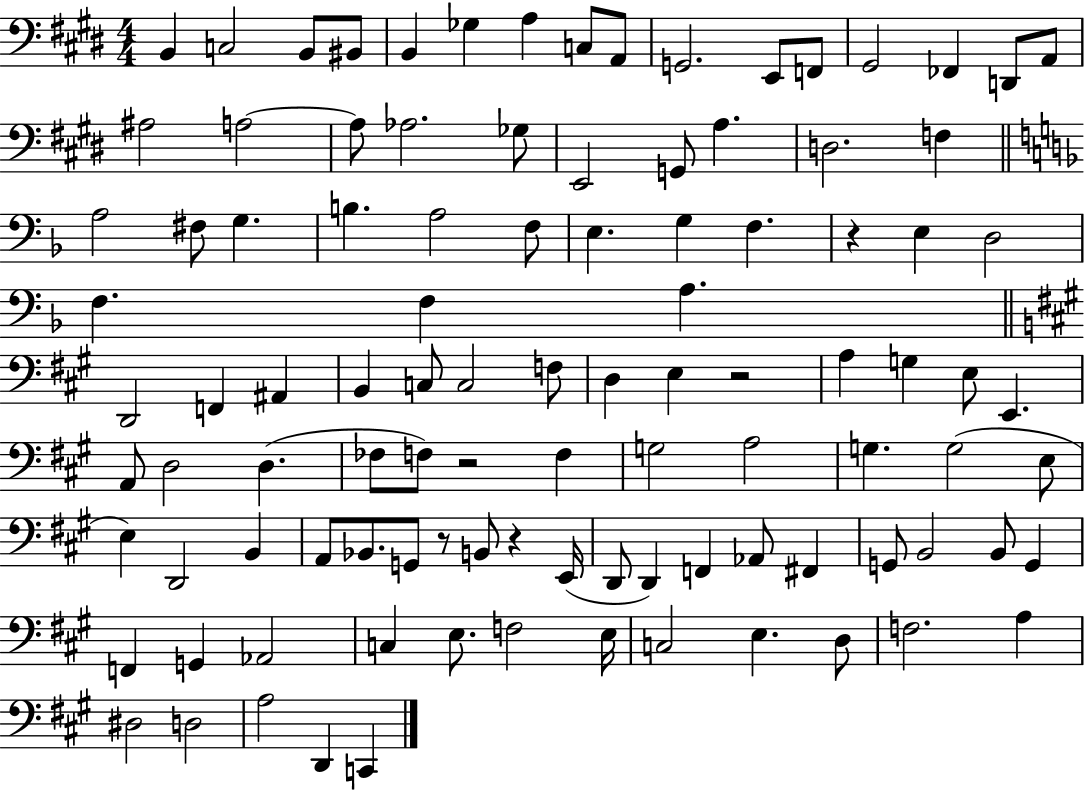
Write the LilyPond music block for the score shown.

{
  \clef bass
  \numericTimeSignature
  \time 4/4
  \key e \major
  b,4 c2 b,8 bis,8 | b,4 ges4 a4 c8 a,8 | g,2. e,8 f,8 | gis,2 fes,4 d,8 a,8 | \break ais2 a2~ | a8 aes2. ges8 | e,2 g,8 a4. | d2. f4 | \break \bar "||" \break \key f \major a2 fis8 g4. | b4. a2 f8 | e4. g4 f4. | r4 e4 d2 | \break f4. f4 a4. | \bar "||" \break \key a \major d,2 f,4 ais,4 | b,4 c8 c2 f8 | d4 e4 r2 | a4 g4 e8 e,4. | \break a,8 d2 d4.( | fes8 f8) r2 f4 | g2 a2 | g4. g2( e8 | \break e4) d,2 b,4 | a,8 bes,8. g,8 r8 b,8 r4 e,16( | d,8 d,4) f,4 aes,8 fis,4 | g,8 b,2 b,8 g,4 | \break f,4 g,4 aes,2 | c4 e8. f2 e16 | c2 e4. d8 | f2. a4 | \break dis2 d2 | a2 d,4 c,4 | \bar "|."
}